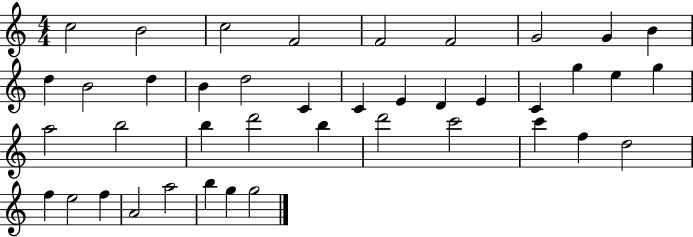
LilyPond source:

{
  \clef treble
  \numericTimeSignature
  \time 4/4
  \key c \major
  c''2 b'2 | c''2 f'2 | f'2 f'2 | g'2 g'4 b'4 | \break d''4 b'2 d''4 | b'4 d''2 c'4 | c'4 e'4 d'4 e'4 | c'4 g''4 e''4 g''4 | \break a''2 b''2 | b''4 d'''2 b''4 | d'''2 c'''2 | c'''4 f''4 d''2 | \break f''4 e''2 f''4 | a'2 a''2 | b''4 g''4 g''2 | \bar "|."
}